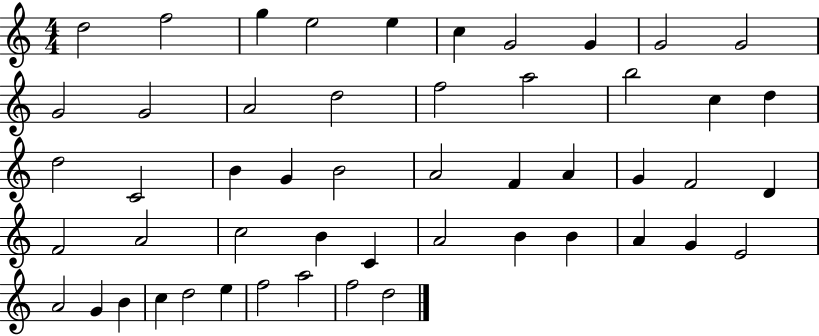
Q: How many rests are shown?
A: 0